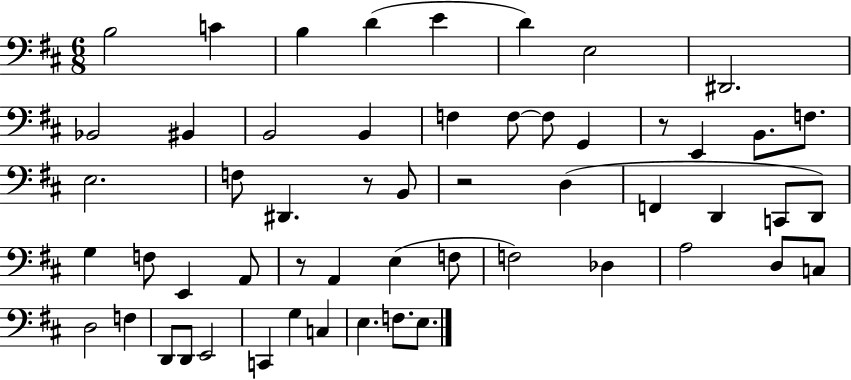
{
  \clef bass
  \numericTimeSignature
  \time 6/8
  \key d \major
  b2 c'4 | b4 d'4( e'4 | d'4) e2 | dis,2. | \break bes,2 bis,4 | b,2 b,4 | f4 f8~ f8 g,4 | r8 e,4 b,8. f8. | \break e2. | f8 dis,4. r8 b,8 | r2 d4( | f,4 d,4 c,8 d,8) | \break g4 f8 e,4 a,8 | r8 a,4 e4( f8 | f2) des4 | a2 d8 c8 | \break d2 f4 | d,8 d,8 e,2 | c,4 g4 c4 | e4. f8. e8. | \break \bar "|."
}